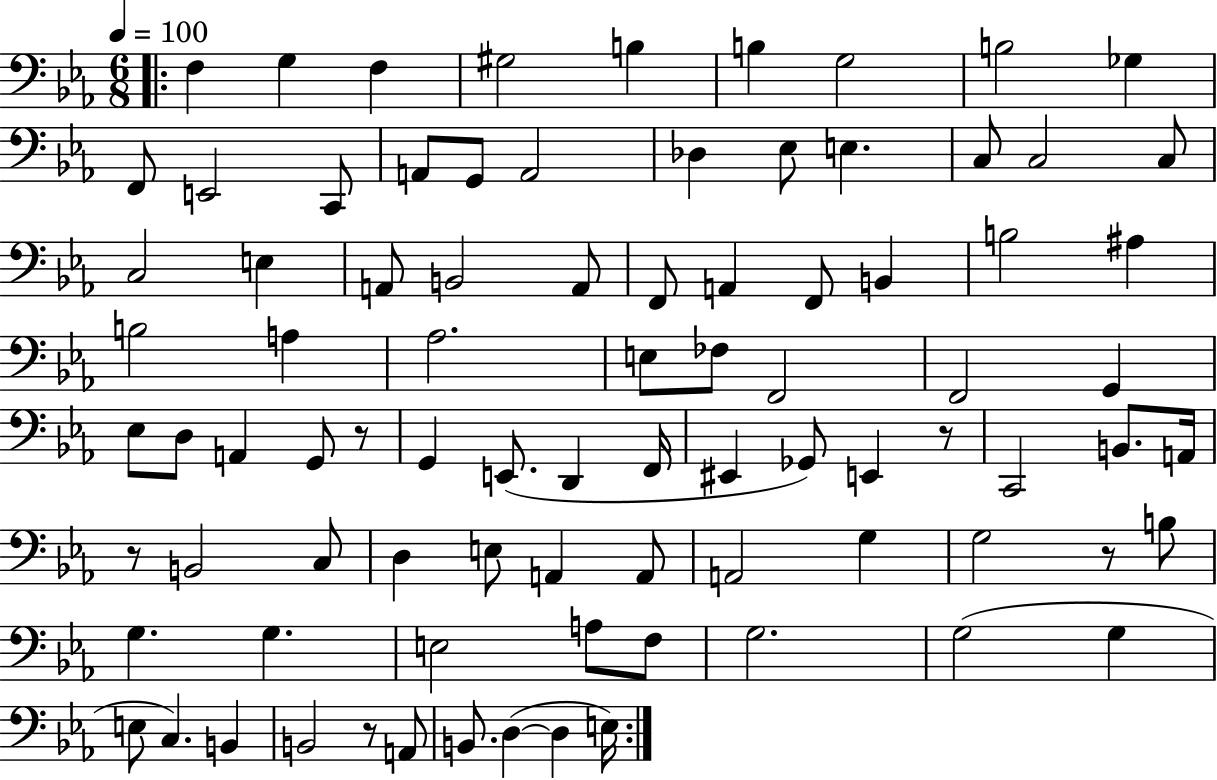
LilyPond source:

{
  \clef bass
  \numericTimeSignature
  \time 6/8
  \key ees \major
  \tempo 4 = 100
  \repeat volta 2 { \bar ".|:" f4 g4 f4 | gis2 b4 | b4 g2 | b2 ges4 | \break f,8 e,2 c,8 | a,8 g,8 a,2 | des4 ees8 e4. | c8 c2 c8 | \break c2 e4 | a,8 b,2 a,8 | f,8 a,4 f,8 b,4 | b2 ais4 | \break b2 a4 | aes2. | e8 fes8 f,2 | f,2 g,4 | \break ees8 d8 a,4 g,8 r8 | g,4 e,8.( d,4 f,16 | eis,4 ges,8) e,4 r8 | c,2 b,8. a,16 | \break r8 b,2 c8 | d4 e8 a,4 a,8 | a,2 g4 | g2 r8 b8 | \break g4. g4. | e2 a8 f8 | g2. | g2( g4 | \break e8 c4.) b,4 | b,2 r8 a,8 | b,8. d4~( d4 e16) | }
}